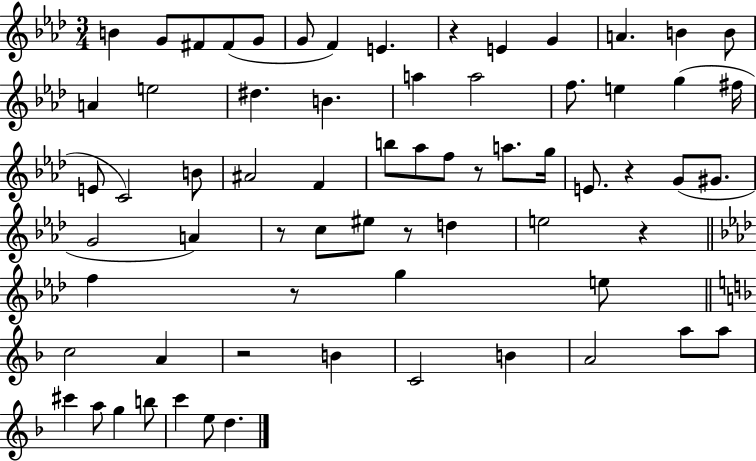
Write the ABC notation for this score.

X:1
T:
M:3/4
L:1/8
K:Ab
=B2 G ^F (^F G | G F2) =E3 | z2 =E2 G2 | =A3 =B2 =B |
=A2 =e4 | ^d3 =B3 | =a2 =a4 | f3/2 =e2 (g2 ^f/2 |
=E C4) =B | ^A4 F2 | =b a f z =a3/2 g/2 | =E3/2 z2 (G ^G3/2 |
G4 =A2) | z c ^e z =d2 | =e4 z2 ||
K:Fm
f2 z g2 =e ||
K:Dm
c4 A2 | z4 =B2 | C4 =B2 | A4 a a |
^c'2 a g2 =b | c'2 e d3 |]